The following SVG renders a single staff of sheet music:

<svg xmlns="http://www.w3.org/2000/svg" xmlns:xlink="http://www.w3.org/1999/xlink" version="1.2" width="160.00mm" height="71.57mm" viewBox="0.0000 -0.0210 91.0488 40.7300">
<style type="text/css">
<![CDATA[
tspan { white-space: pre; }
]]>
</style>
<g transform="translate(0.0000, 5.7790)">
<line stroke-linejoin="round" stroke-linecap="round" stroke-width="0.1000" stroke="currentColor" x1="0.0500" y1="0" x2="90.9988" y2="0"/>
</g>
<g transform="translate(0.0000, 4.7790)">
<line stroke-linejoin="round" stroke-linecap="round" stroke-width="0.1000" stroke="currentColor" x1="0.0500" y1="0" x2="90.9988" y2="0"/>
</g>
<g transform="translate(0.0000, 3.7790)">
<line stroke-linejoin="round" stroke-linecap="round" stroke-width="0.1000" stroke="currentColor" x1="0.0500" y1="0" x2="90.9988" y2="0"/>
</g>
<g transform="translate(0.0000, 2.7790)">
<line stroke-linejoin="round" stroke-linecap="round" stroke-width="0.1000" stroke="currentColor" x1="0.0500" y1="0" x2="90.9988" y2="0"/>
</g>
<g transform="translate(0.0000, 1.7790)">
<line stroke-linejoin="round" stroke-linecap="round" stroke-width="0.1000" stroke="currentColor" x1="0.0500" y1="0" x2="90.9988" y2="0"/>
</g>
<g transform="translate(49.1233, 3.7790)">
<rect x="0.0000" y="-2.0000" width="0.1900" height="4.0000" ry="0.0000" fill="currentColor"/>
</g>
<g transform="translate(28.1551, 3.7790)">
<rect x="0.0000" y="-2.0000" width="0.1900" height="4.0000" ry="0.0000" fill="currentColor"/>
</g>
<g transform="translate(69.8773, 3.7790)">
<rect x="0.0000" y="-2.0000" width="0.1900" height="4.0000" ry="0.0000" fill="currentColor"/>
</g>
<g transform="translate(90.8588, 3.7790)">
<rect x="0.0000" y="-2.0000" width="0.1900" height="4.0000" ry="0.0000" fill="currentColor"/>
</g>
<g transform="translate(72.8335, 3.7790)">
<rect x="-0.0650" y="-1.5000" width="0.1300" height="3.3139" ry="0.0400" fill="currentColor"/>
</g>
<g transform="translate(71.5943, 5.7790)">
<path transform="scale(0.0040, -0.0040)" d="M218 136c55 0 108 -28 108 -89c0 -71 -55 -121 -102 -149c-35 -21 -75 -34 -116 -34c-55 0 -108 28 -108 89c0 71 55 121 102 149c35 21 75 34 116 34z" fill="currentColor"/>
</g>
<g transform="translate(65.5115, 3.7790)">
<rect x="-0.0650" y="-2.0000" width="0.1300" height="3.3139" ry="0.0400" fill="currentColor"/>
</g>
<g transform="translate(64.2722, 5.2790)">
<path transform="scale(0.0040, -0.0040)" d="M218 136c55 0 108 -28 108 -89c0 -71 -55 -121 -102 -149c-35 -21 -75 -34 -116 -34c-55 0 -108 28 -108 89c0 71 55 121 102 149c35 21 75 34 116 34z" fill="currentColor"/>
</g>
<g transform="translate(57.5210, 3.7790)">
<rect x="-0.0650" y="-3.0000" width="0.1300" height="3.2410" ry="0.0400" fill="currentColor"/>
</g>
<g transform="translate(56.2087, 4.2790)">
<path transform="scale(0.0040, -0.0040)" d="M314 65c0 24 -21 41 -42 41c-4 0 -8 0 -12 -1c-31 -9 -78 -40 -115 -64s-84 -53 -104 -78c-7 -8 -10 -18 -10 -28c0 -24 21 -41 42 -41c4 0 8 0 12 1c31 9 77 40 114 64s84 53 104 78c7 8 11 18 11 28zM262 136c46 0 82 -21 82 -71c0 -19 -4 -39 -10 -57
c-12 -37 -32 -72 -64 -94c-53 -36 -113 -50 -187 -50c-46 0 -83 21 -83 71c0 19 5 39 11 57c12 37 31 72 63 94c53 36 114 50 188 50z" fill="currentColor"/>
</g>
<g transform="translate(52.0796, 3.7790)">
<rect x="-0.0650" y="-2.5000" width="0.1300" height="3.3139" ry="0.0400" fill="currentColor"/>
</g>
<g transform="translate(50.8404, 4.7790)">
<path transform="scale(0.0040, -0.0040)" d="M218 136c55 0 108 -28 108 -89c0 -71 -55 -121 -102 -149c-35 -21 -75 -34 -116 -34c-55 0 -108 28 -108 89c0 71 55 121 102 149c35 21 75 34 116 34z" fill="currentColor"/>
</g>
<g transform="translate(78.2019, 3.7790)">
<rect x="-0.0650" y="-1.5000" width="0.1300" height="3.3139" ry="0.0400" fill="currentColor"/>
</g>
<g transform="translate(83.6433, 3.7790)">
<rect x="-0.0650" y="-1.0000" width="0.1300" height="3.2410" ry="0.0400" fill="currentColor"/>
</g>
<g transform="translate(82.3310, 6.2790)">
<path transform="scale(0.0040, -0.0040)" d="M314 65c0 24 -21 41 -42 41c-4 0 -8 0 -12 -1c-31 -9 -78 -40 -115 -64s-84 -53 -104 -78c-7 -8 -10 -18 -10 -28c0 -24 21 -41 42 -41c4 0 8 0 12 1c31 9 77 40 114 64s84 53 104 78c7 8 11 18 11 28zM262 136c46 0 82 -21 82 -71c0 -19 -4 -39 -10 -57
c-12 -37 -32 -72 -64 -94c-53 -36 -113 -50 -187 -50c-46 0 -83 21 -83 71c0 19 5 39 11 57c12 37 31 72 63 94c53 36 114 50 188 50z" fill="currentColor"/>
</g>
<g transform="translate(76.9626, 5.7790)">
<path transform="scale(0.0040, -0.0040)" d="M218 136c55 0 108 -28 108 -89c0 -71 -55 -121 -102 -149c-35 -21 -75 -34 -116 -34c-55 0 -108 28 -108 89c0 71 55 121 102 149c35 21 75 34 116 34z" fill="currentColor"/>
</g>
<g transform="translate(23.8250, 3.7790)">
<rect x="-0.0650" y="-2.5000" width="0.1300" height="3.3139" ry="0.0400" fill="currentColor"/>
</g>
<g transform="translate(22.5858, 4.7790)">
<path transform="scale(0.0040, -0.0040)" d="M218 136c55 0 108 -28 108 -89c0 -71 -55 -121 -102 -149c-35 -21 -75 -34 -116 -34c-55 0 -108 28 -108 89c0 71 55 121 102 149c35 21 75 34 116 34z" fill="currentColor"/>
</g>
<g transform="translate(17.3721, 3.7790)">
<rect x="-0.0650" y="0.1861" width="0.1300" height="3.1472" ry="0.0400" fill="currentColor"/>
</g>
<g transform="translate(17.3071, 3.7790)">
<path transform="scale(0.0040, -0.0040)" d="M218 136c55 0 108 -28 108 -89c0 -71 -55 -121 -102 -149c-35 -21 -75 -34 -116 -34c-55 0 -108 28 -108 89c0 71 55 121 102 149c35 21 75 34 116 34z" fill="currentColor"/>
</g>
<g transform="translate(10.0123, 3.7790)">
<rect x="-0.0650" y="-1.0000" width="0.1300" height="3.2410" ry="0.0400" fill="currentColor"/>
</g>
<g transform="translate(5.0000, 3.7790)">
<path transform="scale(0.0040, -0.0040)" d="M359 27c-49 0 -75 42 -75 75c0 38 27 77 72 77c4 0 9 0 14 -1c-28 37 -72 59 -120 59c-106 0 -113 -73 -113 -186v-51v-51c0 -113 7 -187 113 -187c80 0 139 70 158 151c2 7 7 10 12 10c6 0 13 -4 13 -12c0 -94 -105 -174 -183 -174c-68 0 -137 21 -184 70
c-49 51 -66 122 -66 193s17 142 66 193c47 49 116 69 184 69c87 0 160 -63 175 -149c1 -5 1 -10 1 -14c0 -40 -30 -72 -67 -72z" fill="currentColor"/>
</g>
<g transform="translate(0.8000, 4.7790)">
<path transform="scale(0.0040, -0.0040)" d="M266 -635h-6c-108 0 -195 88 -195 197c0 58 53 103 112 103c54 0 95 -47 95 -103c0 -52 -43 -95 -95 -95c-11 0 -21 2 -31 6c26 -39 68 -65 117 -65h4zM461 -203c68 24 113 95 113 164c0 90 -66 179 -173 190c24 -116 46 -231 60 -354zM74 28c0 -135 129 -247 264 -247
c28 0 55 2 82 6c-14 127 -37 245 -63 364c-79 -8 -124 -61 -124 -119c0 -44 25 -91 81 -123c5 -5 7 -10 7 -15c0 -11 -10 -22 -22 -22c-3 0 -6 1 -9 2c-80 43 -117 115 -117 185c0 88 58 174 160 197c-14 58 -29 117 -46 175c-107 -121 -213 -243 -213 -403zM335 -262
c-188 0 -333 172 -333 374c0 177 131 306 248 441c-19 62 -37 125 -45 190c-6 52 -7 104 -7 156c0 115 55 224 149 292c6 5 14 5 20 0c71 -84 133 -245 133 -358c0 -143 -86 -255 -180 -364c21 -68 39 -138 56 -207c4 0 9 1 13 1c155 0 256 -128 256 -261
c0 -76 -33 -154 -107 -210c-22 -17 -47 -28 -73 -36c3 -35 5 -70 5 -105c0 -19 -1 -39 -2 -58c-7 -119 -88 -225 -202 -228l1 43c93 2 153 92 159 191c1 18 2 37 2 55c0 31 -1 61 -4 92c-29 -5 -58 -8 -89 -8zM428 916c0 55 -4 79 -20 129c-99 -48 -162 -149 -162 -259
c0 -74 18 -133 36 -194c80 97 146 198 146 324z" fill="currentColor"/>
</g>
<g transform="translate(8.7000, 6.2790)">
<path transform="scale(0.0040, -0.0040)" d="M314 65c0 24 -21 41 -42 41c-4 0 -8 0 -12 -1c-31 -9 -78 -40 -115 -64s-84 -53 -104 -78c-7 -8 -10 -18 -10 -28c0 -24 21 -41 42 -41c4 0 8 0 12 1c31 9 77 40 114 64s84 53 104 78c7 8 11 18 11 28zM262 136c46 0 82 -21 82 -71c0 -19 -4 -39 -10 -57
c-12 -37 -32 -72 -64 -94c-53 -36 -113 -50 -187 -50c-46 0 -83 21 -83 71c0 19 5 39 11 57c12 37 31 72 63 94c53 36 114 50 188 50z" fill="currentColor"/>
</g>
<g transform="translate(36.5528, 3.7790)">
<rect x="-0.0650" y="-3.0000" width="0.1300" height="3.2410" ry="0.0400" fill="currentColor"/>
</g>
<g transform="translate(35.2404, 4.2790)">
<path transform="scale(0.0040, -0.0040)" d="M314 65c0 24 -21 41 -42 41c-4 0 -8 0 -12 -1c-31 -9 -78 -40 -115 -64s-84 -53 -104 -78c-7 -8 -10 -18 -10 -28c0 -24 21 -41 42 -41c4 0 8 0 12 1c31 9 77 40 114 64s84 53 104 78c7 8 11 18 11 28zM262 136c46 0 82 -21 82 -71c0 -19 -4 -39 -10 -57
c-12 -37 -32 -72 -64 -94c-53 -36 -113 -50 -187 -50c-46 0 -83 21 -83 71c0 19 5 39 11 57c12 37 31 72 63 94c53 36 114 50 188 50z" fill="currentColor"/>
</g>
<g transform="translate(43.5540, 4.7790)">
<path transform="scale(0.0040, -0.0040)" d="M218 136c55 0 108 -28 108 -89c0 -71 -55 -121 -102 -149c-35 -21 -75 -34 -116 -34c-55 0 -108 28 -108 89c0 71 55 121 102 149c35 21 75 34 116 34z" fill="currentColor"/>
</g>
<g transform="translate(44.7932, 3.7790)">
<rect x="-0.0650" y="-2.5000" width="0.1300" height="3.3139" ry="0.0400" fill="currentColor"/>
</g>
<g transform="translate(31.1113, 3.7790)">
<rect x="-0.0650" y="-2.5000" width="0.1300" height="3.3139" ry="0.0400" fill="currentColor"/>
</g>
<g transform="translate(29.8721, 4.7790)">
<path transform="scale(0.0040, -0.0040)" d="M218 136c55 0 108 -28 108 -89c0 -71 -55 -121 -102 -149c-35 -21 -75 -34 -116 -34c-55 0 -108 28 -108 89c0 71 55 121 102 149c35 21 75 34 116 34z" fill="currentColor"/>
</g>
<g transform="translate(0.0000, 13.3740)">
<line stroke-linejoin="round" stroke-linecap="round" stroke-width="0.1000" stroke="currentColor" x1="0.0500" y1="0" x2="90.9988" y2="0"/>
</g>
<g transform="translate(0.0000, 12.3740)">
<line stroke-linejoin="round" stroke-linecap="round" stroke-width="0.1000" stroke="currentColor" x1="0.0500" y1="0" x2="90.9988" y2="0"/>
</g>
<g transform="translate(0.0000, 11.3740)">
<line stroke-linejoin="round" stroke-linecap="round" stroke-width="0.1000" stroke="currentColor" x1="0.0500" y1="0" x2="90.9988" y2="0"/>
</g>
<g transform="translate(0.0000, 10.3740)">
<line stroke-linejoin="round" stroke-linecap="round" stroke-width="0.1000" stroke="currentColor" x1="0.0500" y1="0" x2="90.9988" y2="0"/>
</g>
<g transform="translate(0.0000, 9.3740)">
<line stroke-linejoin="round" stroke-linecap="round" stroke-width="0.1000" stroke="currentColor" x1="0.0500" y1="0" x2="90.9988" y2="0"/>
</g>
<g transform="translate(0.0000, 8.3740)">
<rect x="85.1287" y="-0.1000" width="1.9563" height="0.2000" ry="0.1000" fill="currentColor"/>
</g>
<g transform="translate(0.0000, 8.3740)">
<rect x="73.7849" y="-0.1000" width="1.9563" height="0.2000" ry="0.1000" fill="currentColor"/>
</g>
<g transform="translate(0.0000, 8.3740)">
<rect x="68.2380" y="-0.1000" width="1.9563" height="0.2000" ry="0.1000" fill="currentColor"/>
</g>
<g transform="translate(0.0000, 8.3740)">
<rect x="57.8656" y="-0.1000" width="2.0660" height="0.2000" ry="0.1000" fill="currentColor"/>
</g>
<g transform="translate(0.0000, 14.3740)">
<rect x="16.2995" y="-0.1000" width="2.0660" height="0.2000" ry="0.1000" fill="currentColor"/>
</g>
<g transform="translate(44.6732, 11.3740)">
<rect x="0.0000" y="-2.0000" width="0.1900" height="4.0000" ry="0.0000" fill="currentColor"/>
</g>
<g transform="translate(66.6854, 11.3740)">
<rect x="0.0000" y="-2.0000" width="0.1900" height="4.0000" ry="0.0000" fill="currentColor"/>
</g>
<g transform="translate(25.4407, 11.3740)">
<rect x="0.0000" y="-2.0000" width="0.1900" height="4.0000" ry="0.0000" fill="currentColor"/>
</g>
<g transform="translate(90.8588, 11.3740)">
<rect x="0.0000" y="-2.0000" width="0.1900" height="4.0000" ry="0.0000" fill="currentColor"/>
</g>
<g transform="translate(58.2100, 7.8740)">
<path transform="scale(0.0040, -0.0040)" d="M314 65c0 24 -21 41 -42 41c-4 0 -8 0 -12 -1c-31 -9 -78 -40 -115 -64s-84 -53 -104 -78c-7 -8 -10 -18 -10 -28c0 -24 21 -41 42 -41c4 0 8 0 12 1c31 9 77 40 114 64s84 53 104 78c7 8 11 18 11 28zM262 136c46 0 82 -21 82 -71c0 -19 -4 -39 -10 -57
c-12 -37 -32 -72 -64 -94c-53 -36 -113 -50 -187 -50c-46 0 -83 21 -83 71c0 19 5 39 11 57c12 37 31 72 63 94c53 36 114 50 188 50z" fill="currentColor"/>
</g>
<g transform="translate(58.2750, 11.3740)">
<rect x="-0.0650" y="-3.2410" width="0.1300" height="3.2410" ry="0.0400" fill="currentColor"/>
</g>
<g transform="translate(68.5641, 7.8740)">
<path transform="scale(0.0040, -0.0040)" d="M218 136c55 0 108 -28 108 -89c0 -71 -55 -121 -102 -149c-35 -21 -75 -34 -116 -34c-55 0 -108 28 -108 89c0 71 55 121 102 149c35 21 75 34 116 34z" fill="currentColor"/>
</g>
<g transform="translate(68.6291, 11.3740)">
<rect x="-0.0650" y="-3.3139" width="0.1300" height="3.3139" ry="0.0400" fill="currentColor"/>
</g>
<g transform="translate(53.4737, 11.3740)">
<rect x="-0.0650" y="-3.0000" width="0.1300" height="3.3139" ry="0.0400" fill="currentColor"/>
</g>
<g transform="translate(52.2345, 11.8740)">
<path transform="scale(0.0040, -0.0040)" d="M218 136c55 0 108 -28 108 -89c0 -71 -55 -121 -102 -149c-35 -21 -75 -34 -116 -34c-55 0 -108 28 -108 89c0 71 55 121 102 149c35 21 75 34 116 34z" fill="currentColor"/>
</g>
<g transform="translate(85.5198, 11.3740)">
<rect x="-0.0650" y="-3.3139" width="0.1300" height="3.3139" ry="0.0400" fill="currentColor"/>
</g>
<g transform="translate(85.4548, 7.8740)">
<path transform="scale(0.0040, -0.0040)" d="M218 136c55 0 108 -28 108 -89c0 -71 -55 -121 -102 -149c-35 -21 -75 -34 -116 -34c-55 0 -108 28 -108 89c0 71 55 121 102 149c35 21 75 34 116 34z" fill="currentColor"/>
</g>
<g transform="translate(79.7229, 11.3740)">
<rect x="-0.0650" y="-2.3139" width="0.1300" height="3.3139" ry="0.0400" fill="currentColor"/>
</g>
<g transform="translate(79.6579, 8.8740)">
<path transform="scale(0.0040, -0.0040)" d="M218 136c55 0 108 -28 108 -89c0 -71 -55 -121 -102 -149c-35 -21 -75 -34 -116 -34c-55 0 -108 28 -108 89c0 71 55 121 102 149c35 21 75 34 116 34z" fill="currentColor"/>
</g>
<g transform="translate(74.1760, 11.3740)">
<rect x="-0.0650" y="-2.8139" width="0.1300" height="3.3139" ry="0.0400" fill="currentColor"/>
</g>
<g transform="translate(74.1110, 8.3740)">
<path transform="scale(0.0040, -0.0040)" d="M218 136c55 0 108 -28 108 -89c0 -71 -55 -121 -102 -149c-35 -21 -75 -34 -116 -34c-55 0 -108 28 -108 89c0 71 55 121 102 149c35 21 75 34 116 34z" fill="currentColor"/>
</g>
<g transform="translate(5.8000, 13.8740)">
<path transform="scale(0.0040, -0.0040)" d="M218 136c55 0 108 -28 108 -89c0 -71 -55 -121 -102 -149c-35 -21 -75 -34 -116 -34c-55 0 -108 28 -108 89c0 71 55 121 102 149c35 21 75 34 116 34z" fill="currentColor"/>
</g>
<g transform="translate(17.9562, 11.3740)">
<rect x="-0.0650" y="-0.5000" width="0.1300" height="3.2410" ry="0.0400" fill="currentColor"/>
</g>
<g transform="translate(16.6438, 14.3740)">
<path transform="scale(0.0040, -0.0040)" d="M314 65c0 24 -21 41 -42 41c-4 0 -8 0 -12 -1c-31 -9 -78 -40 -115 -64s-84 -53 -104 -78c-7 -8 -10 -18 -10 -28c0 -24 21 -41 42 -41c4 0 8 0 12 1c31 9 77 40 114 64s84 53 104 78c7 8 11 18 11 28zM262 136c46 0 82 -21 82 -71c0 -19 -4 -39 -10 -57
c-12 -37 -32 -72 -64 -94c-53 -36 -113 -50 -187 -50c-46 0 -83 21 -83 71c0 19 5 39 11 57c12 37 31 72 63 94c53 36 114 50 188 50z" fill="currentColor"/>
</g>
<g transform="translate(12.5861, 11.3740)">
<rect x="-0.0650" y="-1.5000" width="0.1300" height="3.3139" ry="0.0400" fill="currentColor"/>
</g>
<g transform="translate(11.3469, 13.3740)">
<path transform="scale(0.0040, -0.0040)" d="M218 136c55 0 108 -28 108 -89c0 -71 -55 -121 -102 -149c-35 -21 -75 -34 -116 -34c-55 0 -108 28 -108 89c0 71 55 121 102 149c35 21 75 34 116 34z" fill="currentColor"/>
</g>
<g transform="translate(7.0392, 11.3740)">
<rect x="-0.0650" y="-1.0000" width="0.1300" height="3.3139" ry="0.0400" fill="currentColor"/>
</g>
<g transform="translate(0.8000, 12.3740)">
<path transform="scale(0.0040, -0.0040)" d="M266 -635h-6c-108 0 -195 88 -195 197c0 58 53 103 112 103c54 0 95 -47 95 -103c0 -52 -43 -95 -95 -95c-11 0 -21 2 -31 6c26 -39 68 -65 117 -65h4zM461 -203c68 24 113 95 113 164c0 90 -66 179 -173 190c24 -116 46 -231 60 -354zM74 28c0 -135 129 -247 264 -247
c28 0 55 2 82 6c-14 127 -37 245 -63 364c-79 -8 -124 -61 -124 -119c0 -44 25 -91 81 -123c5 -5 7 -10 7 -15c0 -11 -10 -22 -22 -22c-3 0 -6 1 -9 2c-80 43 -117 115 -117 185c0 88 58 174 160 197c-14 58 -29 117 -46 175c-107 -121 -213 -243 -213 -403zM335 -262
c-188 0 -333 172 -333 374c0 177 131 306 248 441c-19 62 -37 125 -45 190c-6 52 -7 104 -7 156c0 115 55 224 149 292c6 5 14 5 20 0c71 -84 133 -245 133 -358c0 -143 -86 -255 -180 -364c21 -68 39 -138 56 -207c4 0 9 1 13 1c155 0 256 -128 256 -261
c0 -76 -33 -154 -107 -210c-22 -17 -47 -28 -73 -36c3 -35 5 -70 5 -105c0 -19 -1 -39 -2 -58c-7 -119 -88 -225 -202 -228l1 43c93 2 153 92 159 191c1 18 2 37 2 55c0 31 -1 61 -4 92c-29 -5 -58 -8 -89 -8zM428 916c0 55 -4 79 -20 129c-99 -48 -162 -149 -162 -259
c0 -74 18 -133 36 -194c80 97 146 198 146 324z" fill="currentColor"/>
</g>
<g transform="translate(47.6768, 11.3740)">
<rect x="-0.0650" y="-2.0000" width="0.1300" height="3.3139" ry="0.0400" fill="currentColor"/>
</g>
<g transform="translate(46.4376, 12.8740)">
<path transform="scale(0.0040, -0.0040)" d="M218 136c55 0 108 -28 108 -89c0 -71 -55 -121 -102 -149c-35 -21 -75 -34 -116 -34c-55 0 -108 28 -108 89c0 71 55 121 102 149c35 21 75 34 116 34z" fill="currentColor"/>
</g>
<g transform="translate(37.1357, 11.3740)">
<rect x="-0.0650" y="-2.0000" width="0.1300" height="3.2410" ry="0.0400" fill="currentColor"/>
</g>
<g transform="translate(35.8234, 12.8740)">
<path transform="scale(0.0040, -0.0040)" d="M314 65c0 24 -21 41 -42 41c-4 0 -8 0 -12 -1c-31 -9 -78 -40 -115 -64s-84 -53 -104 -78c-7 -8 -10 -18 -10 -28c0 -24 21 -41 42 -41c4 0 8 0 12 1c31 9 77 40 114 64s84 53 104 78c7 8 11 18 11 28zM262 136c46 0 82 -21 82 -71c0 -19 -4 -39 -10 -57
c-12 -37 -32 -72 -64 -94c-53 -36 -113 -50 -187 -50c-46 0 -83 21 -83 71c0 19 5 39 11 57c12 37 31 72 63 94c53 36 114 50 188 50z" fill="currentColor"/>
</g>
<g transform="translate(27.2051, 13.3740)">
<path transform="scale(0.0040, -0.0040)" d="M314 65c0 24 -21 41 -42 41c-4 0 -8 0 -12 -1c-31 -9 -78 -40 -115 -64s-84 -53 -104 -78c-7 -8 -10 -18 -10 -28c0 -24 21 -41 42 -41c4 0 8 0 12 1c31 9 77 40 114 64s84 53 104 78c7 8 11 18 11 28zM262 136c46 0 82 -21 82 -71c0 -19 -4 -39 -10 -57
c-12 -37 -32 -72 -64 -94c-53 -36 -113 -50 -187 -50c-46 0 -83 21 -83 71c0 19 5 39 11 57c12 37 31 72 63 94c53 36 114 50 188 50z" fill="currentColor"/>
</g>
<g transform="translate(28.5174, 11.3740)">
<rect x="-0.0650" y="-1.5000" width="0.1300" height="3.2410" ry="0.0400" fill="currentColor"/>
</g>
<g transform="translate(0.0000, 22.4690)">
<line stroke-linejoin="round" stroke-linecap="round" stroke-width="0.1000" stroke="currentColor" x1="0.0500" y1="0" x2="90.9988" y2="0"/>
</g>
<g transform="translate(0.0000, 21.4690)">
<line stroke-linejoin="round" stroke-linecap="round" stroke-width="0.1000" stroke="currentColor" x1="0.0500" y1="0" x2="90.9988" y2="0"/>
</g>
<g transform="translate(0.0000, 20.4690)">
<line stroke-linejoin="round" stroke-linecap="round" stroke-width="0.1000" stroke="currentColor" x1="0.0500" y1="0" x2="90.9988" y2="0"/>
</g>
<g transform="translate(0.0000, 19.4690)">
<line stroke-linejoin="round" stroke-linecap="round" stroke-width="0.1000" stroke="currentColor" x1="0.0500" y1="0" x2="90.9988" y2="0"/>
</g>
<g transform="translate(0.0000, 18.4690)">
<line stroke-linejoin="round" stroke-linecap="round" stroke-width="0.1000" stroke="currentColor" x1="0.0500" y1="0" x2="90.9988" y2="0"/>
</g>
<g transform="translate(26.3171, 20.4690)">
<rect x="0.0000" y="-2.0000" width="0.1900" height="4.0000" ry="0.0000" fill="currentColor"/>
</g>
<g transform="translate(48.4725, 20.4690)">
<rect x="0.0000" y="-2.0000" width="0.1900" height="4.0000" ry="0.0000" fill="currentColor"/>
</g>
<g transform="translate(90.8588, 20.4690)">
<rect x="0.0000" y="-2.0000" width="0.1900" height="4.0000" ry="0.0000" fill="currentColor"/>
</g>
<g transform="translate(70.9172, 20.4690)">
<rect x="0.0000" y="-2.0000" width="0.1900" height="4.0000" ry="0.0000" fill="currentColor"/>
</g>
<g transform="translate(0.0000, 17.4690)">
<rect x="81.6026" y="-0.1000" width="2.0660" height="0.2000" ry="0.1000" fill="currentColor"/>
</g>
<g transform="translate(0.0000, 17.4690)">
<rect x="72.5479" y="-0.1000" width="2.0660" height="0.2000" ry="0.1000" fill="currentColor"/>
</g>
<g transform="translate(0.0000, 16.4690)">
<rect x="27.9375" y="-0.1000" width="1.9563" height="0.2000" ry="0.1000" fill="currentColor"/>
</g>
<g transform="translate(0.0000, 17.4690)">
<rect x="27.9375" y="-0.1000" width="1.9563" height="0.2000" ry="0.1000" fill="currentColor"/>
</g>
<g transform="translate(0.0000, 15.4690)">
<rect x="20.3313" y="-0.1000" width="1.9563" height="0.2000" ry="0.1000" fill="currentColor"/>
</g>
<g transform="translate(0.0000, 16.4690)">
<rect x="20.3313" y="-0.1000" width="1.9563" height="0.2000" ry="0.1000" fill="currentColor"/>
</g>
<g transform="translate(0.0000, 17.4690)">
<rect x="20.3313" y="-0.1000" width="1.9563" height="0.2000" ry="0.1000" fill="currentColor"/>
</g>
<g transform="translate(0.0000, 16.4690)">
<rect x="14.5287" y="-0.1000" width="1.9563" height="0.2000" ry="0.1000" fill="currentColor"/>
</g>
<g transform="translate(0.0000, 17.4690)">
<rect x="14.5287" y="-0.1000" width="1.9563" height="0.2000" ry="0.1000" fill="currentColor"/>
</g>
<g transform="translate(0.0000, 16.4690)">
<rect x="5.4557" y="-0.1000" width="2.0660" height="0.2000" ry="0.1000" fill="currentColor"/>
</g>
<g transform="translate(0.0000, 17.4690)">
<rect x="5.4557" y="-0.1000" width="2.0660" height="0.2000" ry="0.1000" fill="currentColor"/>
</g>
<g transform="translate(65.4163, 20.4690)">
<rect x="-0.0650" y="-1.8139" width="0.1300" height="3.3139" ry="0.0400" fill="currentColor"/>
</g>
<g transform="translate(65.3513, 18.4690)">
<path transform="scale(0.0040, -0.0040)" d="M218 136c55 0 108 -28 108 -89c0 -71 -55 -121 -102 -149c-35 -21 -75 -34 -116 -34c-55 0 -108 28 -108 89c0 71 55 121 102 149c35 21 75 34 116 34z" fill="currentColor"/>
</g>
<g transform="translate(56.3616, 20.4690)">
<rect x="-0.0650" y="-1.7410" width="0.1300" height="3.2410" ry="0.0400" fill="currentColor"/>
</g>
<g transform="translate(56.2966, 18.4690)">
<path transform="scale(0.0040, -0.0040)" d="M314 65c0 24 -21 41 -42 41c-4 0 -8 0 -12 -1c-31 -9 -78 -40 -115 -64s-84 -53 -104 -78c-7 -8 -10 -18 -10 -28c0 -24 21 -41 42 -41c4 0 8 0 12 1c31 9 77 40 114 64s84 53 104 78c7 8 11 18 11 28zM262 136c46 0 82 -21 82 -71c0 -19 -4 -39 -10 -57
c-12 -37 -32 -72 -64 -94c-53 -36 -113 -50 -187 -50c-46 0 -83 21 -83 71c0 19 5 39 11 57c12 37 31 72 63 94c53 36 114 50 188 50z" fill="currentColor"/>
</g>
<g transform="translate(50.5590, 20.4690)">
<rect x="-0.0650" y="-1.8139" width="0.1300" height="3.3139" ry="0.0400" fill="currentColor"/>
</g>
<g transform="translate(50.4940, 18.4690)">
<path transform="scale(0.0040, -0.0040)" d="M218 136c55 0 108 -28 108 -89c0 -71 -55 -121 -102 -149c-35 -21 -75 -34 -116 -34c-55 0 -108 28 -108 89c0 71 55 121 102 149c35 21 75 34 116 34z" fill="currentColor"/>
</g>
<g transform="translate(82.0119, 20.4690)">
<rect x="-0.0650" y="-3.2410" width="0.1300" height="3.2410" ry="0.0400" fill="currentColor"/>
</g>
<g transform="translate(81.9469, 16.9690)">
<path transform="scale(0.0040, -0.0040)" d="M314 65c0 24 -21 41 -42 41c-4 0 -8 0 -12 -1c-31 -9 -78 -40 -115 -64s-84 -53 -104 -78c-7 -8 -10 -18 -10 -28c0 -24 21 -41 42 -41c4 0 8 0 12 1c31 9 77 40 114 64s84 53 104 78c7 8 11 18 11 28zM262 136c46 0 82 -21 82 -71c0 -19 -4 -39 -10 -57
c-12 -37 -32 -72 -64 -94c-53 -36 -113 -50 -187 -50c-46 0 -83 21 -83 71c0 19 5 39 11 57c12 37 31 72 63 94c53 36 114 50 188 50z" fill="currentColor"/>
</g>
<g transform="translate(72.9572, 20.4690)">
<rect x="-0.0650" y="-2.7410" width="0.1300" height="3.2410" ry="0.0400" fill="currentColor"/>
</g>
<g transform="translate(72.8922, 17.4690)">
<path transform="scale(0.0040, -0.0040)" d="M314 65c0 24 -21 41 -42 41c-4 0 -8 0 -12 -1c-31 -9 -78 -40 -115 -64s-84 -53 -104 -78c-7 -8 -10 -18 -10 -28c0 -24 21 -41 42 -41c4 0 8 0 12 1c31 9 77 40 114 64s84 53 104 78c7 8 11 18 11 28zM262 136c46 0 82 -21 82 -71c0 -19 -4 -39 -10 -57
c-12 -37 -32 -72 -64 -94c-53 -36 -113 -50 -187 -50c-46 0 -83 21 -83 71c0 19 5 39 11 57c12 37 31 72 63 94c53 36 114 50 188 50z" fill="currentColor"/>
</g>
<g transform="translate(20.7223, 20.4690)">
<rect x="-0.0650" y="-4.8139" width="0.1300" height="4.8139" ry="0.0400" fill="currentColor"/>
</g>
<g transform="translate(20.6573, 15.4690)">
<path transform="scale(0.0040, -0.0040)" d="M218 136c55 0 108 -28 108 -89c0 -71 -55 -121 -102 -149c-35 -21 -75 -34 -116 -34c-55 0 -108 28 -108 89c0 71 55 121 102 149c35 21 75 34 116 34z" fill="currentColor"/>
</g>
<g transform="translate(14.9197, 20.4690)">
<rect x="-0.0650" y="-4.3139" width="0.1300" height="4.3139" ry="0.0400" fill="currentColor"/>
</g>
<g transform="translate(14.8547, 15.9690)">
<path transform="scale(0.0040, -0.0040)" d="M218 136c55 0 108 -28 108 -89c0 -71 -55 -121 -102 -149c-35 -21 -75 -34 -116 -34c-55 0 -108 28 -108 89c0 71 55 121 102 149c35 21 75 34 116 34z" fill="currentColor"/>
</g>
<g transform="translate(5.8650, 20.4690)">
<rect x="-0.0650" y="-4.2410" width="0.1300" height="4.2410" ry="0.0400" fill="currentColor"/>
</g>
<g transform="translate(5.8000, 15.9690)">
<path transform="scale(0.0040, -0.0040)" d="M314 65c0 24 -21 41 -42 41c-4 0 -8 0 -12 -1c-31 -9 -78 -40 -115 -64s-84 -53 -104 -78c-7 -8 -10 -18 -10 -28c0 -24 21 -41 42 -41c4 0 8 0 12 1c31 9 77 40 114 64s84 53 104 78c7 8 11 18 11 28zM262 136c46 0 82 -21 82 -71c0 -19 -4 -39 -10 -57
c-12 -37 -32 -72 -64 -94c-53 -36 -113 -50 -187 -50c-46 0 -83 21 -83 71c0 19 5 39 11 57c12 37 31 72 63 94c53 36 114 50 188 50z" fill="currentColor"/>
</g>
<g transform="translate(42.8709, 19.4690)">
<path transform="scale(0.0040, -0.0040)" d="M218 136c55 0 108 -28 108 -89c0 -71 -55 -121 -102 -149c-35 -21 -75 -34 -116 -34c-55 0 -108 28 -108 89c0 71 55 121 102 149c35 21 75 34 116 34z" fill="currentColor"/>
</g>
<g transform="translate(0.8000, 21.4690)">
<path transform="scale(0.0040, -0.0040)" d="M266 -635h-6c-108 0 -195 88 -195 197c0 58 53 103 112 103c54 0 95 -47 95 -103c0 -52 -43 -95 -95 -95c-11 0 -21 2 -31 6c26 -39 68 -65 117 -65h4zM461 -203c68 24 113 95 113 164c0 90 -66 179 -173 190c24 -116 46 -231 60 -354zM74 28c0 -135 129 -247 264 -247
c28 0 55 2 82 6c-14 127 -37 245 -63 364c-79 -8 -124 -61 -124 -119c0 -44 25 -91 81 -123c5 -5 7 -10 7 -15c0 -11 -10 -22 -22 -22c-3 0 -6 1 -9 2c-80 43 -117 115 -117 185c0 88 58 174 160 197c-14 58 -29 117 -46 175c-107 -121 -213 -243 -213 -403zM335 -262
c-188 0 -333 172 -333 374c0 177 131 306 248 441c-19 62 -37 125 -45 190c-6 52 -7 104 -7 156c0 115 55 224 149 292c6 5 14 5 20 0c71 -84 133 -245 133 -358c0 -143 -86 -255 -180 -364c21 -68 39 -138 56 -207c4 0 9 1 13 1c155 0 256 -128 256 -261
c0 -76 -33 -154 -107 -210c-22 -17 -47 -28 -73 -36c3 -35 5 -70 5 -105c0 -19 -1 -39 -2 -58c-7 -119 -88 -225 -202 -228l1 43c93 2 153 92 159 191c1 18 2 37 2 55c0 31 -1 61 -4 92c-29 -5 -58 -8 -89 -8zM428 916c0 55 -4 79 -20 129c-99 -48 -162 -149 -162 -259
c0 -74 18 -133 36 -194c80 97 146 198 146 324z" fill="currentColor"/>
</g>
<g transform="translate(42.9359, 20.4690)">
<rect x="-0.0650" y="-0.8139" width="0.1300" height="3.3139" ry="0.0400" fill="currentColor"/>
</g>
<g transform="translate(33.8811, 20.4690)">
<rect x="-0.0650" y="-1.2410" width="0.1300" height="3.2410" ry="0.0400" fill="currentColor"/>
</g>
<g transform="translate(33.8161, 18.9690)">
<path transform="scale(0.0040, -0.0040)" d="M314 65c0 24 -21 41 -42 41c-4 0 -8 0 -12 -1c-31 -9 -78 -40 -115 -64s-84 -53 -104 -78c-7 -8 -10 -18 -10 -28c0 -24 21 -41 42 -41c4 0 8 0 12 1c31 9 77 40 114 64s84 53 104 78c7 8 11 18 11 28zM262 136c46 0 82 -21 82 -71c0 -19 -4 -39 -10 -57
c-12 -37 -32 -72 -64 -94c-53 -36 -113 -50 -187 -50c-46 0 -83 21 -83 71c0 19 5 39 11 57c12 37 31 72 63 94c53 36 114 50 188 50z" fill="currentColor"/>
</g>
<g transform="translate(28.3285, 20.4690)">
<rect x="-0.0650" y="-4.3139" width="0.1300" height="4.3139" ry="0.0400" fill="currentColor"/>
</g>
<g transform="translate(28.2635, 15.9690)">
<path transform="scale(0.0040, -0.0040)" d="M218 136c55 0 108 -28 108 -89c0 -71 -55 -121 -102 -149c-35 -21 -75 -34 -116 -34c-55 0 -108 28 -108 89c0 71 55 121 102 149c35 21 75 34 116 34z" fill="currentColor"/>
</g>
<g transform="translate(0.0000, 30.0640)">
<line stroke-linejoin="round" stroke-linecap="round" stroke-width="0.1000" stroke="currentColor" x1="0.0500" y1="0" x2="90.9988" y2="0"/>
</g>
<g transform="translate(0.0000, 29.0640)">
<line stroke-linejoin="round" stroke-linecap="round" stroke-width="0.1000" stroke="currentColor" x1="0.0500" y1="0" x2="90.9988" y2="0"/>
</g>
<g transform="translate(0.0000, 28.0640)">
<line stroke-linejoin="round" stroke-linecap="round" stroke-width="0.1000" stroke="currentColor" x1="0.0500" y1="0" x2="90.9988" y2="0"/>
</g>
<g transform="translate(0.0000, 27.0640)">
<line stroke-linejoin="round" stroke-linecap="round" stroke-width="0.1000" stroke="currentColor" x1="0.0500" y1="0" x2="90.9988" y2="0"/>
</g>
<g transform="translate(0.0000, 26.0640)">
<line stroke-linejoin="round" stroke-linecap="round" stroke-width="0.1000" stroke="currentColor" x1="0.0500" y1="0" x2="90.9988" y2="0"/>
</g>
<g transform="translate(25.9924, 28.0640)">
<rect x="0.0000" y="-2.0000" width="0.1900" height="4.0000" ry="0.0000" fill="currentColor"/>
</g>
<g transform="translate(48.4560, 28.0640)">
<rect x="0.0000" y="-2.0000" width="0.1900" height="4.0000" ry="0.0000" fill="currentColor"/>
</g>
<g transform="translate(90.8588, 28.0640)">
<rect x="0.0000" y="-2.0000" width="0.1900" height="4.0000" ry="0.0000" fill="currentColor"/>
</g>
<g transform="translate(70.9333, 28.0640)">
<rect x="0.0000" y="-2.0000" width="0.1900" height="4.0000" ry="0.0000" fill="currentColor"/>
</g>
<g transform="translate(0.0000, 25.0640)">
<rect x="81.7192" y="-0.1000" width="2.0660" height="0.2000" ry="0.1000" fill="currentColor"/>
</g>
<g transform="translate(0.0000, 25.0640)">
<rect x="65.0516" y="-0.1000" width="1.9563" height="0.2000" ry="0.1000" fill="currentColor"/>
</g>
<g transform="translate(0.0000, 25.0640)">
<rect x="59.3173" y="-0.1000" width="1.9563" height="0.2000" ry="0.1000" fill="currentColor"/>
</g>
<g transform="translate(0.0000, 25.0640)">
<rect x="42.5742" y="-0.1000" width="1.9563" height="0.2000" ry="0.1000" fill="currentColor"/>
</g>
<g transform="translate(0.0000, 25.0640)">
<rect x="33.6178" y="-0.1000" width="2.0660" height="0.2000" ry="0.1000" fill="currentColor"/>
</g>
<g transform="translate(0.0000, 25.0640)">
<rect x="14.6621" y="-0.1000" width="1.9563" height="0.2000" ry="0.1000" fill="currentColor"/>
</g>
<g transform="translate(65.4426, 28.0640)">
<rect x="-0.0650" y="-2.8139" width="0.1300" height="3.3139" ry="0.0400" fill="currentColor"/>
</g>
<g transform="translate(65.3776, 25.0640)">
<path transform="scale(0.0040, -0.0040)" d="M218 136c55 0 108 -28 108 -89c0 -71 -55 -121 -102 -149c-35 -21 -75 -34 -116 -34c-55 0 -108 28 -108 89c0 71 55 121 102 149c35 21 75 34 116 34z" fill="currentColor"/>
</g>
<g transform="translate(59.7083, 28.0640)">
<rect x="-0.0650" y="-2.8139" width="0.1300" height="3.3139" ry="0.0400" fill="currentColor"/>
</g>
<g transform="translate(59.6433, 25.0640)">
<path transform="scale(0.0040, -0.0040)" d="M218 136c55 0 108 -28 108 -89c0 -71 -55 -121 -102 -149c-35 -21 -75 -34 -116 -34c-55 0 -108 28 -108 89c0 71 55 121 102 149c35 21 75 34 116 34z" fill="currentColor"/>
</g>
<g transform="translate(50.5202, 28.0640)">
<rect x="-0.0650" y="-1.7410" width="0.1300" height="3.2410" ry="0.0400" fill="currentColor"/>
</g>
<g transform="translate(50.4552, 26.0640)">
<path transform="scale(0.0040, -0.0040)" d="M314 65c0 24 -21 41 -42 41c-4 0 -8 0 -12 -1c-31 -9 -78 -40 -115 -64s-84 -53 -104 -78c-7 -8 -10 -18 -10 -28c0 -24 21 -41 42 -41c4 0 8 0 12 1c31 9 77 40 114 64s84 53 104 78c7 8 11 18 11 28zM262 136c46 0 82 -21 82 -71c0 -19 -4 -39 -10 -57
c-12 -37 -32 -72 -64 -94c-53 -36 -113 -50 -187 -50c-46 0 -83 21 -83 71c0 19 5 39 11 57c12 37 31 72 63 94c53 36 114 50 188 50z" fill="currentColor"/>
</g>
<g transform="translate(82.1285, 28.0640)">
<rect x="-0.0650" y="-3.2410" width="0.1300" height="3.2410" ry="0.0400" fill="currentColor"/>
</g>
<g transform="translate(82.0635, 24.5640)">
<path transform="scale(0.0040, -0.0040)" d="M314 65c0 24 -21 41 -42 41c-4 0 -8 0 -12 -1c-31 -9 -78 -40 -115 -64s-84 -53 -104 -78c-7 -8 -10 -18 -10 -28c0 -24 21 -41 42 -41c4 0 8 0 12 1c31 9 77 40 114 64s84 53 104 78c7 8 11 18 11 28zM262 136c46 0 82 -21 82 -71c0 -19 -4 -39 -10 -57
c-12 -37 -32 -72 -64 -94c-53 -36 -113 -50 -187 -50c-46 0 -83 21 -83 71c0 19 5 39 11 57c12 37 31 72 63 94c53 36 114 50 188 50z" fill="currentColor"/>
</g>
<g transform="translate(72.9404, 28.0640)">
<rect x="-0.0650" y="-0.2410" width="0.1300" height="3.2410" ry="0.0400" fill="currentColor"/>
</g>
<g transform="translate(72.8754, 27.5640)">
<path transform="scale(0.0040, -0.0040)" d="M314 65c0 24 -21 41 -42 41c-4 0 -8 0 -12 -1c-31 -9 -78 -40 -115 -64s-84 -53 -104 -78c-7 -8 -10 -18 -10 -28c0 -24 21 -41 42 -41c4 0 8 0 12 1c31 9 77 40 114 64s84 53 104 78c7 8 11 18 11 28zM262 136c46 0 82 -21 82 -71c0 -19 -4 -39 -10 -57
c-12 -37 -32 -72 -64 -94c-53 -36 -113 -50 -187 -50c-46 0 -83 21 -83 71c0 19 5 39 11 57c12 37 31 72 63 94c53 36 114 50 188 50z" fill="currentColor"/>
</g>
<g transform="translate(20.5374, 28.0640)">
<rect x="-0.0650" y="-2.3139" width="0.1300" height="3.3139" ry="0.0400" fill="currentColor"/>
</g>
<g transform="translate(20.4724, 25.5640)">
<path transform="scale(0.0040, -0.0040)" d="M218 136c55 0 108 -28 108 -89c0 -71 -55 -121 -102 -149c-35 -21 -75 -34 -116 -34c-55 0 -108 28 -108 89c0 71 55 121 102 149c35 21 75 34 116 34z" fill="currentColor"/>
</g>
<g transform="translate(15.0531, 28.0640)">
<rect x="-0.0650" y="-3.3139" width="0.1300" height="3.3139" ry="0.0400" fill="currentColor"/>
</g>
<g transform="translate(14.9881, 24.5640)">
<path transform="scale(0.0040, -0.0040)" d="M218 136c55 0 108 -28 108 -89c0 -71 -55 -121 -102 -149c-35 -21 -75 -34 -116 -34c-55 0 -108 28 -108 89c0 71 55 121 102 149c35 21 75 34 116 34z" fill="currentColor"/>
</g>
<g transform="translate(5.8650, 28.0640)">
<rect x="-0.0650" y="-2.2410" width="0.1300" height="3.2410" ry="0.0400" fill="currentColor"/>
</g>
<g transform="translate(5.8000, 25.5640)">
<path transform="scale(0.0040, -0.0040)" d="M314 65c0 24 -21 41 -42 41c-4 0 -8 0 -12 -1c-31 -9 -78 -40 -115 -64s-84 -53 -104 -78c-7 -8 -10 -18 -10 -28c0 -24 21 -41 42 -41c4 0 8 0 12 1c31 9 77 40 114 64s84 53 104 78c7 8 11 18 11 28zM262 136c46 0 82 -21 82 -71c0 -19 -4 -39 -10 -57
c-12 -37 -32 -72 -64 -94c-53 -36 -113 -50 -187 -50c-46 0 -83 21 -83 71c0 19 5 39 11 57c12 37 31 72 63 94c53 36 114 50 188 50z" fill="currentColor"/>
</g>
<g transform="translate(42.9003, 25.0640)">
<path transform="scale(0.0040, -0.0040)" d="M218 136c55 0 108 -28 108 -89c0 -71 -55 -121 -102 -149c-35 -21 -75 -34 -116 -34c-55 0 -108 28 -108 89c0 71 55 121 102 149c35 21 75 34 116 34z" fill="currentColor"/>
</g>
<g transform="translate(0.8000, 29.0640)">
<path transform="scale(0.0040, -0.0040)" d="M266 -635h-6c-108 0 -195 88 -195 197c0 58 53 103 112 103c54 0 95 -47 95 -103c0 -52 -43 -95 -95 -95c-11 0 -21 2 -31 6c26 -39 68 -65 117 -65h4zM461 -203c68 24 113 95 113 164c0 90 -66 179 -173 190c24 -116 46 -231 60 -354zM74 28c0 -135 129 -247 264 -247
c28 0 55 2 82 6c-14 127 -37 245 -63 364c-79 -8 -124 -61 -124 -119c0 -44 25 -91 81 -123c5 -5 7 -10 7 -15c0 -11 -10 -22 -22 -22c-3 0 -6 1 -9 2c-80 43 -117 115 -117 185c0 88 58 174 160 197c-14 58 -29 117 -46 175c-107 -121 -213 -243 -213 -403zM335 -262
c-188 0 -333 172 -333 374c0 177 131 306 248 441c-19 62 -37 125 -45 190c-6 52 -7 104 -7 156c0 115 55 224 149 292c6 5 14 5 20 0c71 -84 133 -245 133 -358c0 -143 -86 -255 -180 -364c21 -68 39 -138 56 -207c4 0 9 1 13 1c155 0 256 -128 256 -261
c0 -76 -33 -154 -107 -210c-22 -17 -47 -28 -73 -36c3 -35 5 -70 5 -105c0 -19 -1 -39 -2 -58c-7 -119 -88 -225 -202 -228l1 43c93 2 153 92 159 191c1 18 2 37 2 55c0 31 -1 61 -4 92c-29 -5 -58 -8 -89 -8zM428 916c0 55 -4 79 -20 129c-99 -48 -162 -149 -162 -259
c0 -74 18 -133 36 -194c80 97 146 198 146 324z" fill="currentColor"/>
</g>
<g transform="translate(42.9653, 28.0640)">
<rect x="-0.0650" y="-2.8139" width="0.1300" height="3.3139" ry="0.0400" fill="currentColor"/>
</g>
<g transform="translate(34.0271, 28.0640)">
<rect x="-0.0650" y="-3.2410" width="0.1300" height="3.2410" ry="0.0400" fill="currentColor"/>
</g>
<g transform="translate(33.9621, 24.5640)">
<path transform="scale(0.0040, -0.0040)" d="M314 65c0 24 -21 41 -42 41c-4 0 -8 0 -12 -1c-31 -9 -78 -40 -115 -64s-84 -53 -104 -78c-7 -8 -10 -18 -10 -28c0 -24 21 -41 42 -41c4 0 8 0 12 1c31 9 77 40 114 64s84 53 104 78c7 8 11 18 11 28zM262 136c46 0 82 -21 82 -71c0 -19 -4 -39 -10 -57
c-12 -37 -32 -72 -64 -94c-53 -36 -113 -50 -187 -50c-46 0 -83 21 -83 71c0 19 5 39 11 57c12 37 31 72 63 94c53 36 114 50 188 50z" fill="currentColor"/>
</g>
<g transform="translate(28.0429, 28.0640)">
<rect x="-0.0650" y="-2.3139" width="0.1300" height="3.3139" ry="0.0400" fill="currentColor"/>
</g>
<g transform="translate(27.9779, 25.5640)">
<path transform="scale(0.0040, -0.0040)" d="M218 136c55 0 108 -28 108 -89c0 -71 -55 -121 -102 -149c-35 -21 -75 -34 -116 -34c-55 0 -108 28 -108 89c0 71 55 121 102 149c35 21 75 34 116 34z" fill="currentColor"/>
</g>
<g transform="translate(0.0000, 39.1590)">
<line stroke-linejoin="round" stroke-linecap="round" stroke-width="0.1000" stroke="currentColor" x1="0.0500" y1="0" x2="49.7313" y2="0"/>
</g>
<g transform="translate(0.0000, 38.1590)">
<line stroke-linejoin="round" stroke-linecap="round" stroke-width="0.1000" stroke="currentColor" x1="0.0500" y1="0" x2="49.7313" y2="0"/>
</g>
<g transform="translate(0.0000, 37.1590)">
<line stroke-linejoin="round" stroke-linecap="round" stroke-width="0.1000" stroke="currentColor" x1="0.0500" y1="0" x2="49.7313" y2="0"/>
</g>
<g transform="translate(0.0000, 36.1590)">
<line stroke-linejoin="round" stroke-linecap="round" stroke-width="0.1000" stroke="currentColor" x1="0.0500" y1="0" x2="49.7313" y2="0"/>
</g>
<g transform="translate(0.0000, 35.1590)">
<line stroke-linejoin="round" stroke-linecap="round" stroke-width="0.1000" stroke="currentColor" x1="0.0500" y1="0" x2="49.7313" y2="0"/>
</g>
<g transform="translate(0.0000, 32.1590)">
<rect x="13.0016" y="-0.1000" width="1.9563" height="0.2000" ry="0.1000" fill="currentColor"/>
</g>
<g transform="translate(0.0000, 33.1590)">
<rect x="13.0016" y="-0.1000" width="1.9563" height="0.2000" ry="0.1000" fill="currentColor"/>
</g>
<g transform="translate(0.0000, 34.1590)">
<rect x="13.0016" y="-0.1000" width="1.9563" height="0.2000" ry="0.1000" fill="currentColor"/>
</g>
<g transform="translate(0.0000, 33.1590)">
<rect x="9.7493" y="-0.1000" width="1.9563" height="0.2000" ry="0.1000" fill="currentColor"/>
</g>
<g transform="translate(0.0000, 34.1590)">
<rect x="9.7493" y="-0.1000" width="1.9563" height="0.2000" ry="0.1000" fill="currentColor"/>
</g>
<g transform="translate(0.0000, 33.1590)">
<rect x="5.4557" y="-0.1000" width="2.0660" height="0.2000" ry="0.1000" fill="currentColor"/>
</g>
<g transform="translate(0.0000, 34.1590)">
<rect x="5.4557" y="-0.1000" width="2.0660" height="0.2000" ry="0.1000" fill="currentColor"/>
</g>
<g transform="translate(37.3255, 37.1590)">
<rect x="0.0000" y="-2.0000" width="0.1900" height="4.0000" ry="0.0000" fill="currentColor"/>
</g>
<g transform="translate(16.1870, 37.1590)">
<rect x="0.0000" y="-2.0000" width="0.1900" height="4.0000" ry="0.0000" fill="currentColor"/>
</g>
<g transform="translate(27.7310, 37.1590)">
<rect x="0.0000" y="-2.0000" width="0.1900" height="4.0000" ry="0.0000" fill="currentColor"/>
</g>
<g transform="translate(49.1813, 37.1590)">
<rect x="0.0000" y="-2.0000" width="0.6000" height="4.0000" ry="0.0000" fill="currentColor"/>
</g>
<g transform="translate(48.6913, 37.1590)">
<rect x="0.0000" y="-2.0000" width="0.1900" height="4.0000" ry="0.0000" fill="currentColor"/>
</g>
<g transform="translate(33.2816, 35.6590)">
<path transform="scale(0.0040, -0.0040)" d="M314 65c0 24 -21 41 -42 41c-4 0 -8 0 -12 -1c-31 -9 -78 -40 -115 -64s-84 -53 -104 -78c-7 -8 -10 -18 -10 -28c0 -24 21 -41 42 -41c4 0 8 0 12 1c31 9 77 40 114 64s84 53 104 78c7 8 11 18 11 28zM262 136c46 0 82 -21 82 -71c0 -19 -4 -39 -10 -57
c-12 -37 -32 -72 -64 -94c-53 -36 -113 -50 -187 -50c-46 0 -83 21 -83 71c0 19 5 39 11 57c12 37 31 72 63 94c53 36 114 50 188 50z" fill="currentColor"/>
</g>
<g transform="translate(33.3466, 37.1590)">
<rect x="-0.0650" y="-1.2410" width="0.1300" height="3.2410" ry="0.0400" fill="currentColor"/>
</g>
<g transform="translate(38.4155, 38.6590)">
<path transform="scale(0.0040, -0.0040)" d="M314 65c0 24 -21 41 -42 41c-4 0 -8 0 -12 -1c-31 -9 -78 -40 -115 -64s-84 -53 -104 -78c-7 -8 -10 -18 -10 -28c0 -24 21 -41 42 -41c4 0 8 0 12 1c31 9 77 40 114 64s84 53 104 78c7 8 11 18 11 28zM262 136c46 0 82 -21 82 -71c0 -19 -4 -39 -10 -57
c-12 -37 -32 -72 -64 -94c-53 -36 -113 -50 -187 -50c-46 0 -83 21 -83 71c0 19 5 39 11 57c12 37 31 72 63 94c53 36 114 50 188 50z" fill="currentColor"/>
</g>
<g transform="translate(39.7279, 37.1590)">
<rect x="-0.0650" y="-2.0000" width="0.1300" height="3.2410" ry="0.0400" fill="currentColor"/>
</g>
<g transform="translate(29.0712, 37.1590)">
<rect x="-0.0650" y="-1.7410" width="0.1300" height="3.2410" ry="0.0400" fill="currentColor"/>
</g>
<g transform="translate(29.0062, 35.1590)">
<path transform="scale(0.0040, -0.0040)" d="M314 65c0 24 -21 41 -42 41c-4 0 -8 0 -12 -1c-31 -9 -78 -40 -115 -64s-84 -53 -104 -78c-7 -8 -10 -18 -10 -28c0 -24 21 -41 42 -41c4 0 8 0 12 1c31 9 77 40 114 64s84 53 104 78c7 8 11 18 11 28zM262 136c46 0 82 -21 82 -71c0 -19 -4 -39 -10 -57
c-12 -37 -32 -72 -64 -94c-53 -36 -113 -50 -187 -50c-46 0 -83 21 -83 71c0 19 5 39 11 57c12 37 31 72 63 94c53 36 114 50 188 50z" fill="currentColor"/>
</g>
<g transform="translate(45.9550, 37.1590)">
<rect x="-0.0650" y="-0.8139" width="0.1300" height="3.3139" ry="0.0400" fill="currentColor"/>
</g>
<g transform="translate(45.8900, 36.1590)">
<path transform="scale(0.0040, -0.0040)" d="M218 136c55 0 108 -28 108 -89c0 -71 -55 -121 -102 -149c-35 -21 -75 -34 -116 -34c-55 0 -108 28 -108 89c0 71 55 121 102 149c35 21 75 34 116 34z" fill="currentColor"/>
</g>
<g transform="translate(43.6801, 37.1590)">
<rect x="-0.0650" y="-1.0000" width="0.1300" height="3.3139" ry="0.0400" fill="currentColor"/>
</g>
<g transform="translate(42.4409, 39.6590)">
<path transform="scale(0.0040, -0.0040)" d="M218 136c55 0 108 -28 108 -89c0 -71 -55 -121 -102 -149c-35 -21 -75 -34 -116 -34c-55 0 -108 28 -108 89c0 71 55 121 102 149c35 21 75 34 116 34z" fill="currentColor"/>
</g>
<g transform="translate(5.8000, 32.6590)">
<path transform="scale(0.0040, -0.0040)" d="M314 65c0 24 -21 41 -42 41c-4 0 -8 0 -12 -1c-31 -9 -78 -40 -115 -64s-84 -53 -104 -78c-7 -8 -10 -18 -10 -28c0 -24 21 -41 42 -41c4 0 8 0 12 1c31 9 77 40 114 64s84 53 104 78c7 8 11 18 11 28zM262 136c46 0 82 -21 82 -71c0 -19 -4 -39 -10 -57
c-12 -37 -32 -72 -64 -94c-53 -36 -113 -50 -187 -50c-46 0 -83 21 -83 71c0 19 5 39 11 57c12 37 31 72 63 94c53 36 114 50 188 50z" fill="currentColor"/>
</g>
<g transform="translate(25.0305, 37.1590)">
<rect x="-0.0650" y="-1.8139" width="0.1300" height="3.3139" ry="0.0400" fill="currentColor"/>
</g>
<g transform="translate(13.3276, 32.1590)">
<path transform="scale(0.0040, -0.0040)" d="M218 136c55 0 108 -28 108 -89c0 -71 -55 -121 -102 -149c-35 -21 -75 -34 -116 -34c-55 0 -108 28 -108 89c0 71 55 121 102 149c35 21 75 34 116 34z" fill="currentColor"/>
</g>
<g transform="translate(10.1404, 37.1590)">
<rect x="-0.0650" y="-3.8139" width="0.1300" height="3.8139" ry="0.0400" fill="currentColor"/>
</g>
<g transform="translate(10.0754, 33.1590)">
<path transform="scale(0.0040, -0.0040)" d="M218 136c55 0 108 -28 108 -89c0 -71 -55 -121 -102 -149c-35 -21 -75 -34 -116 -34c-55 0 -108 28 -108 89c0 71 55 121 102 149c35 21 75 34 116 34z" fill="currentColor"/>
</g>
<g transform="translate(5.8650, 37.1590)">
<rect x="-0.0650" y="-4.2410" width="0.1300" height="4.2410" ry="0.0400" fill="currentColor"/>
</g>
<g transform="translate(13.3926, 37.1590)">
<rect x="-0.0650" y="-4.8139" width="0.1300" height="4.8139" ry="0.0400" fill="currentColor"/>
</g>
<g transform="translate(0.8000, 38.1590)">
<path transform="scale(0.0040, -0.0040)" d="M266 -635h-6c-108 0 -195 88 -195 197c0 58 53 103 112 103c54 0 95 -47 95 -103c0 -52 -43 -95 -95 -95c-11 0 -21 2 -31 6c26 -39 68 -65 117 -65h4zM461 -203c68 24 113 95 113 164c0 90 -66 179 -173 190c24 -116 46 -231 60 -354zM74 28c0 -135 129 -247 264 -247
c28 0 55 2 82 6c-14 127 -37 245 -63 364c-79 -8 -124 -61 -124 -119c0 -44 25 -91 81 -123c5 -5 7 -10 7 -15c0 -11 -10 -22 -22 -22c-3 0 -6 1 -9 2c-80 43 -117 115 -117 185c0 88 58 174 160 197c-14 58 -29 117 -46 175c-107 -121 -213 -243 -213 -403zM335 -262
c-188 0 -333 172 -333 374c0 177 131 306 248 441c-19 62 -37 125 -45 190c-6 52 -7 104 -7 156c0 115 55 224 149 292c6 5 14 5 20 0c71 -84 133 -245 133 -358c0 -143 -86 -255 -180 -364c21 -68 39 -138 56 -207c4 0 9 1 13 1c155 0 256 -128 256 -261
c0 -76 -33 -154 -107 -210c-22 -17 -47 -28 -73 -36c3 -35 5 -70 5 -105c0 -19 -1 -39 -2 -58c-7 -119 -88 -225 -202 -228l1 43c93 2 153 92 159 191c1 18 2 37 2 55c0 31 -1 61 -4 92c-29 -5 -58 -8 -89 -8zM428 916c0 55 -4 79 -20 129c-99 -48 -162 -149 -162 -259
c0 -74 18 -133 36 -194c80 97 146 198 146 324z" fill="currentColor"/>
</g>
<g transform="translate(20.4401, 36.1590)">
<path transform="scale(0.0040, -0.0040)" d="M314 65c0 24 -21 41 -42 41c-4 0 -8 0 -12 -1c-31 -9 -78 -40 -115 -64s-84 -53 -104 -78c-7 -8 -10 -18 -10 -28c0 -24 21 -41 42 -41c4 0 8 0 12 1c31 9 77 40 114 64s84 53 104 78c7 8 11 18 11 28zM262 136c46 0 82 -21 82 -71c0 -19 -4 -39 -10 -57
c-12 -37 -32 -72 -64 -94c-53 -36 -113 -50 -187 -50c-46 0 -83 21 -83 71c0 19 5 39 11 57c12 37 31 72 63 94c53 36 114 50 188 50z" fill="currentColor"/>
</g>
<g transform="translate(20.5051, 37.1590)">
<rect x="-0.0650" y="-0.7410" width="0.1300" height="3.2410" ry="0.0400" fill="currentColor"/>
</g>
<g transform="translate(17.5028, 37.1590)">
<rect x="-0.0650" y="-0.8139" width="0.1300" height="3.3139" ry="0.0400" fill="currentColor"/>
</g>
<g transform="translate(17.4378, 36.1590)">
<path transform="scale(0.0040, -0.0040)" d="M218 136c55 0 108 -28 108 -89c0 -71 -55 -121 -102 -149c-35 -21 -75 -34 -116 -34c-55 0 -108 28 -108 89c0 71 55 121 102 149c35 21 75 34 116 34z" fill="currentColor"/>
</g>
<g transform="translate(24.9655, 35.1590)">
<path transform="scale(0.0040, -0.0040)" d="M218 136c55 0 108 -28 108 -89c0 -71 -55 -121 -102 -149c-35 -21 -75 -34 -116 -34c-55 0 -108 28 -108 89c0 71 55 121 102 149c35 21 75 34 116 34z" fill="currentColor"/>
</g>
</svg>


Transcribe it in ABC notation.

X:1
T:
M:C
L:1/8
K:C
D4 B2 G2 | G2 A4 G2 | G2 A4 F2 | E2 E2 D4 |
D2 E2 C4 | E4 F4 | F2 A2 b4 | b2 a2 g2 b2 |
d'4 d'2 e'2 | d'2 e4 d2 | f2 f4 f2 | a4 b4 |
g4 b2 g2 | g2 b4 a2 | f4 a2 a2 | c4 b4 |
d'4 c'2 e'2 | d2 d4 f2 | f4 e4 | F4 D2 d2 |]